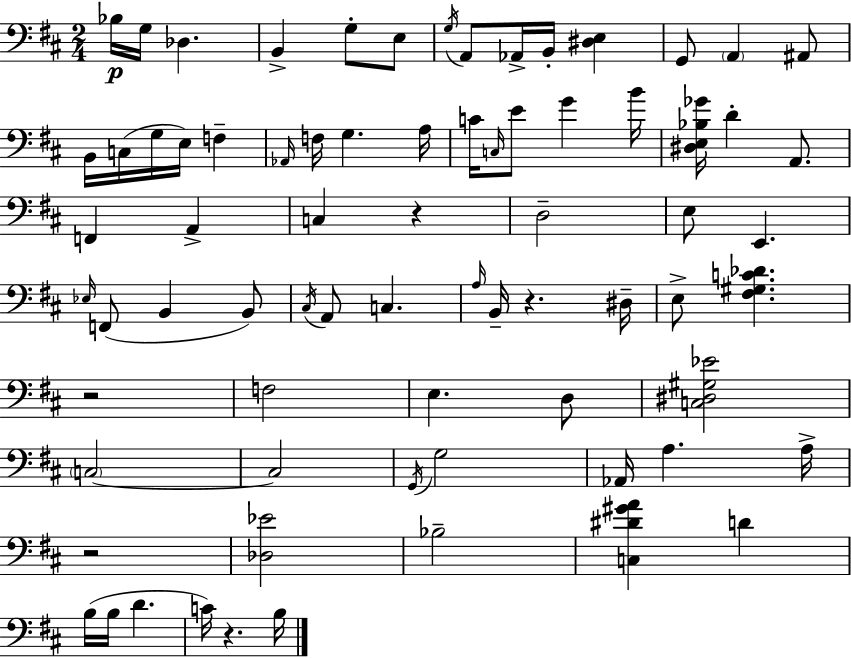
{
  \clef bass
  \numericTimeSignature
  \time 2/4
  \key d \major
  bes16\p g16 des4. | b,4-> g8-. e8 | \acciaccatura { g16 } a,8 aes,16-> b,16-. <dis e>4 | g,8 \parenthesize a,4 ais,8 | \break b,16 c16( g16 e16) f4-- | \grace { aes,16 } f16 g4. a16 | c'16 \grace { c16 } e'8 g'4 b'16 | <dis e bes ges'>16 d'4-. a,8. | \break f,4 a,4-> | c4 r4 | d2-- | e8 e,4. | \break \grace { ees16 }( f,8 b,4 b,8) | \acciaccatura { cis16 } a,8 c4. | \grace { a16 } b,16-- r4. dis16-- | e8-> <fis gis c' des'>4. | \break r2 | f2 | e4. d8 | <c dis gis ees'>2 | \break \parenthesize c2~ | c2 | \acciaccatura { g,16 } g2 | aes,16 a4. a16-> | \break r2 | <des ees'>2 | bes2-- | <c dis' gis' a'>4 d'4 | \break b16( b16 d'4. | c'16) r4. b16 | \bar "|."
}